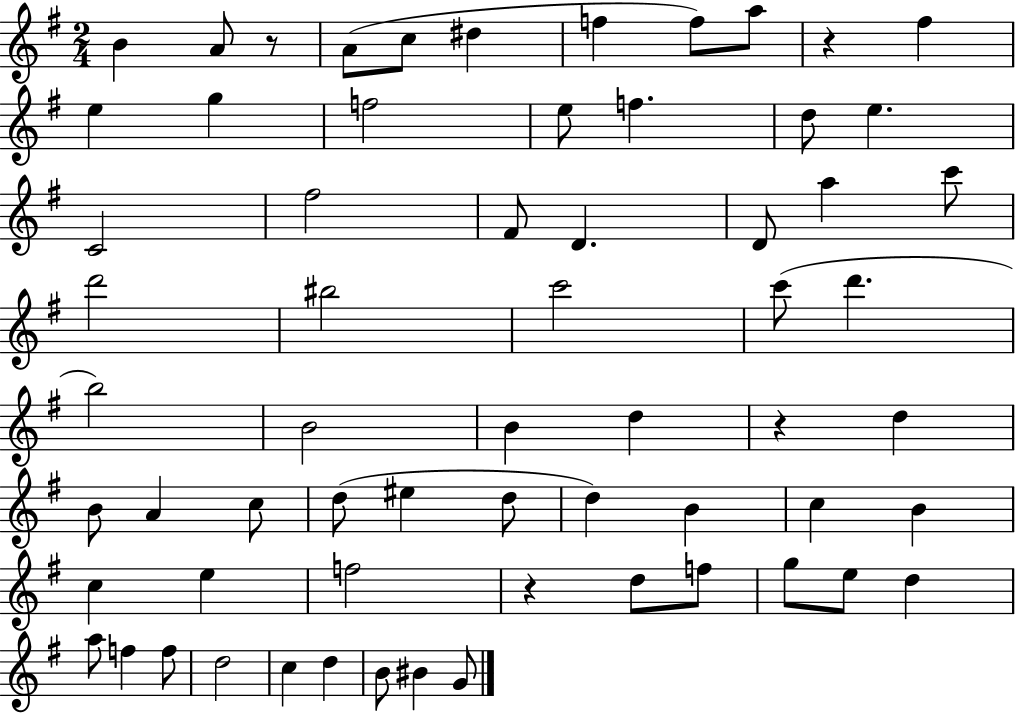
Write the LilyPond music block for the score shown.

{
  \clef treble
  \numericTimeSignature
  \time 2/4
  \key g \major
  b'4 a'8 r8 | a'8( c''8 dis''4 | f''4 f''8) a''8 | r4 fis''4 | \break e''4 g''4 | f''2 | e''8 f''4. | d''8 e''4. | \break c'2 | fis''2 | fis'8 d'4. | d'8 a''4 c'''8 | \break d'''2 | bis''2 | c'''2 | c'''8( d'''4. | \break b''2) | b'2 | b'4 d''4 | r4 d''4 | \break b'8 a'4 c''8 | d''8( eis''4 d''8 | d''4) b'4 | c''4 b'4 | \break c''4 e''4 | f''2 | r4 d''8 f''8 | g''8 e''8 d''4 | \break a''8 f''4 f''8 | d''2 | c''4 d''4 | b'8 bis'4 g'8 | \break \bar "|."
}